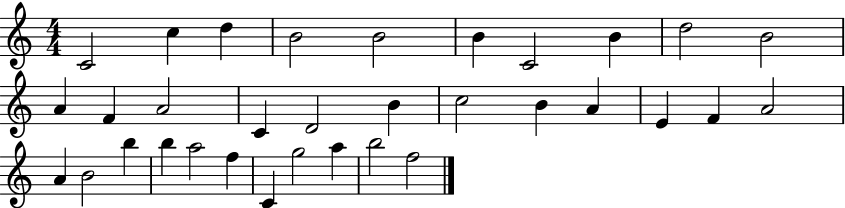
X:1
T:
M:4/4
L:1/8
K:C
C4 c2 d2 | B4 B4 | B2 C4 B2 | d4 B4 |
A2 F2 A4 | C2 D4 B2 | c4 B2 A2 | E2 F2 A4 |
A2 B4 b2 | b2 a4 f2 | C2 g4 a2 | b4 f4 |]